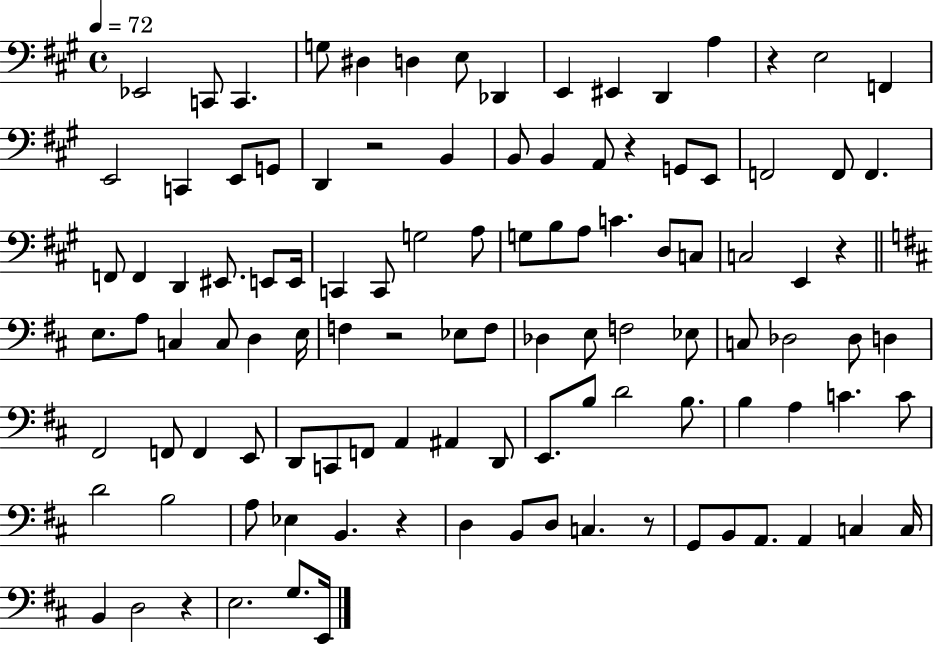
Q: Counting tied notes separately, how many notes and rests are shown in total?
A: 109